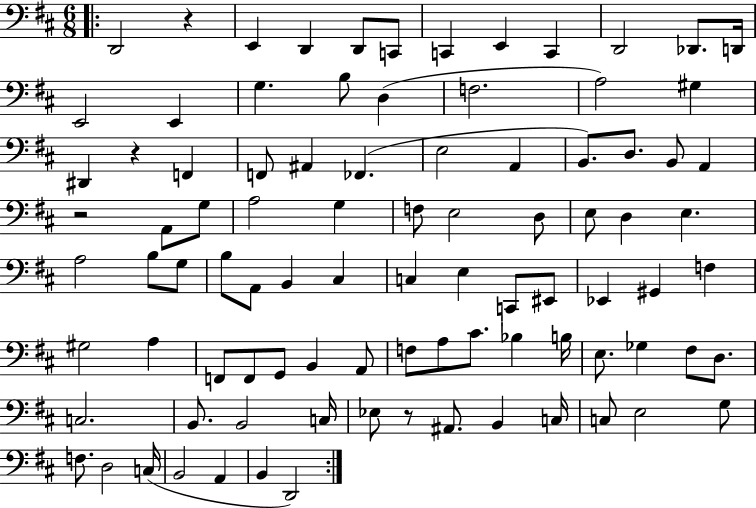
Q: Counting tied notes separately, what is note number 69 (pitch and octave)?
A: F#3